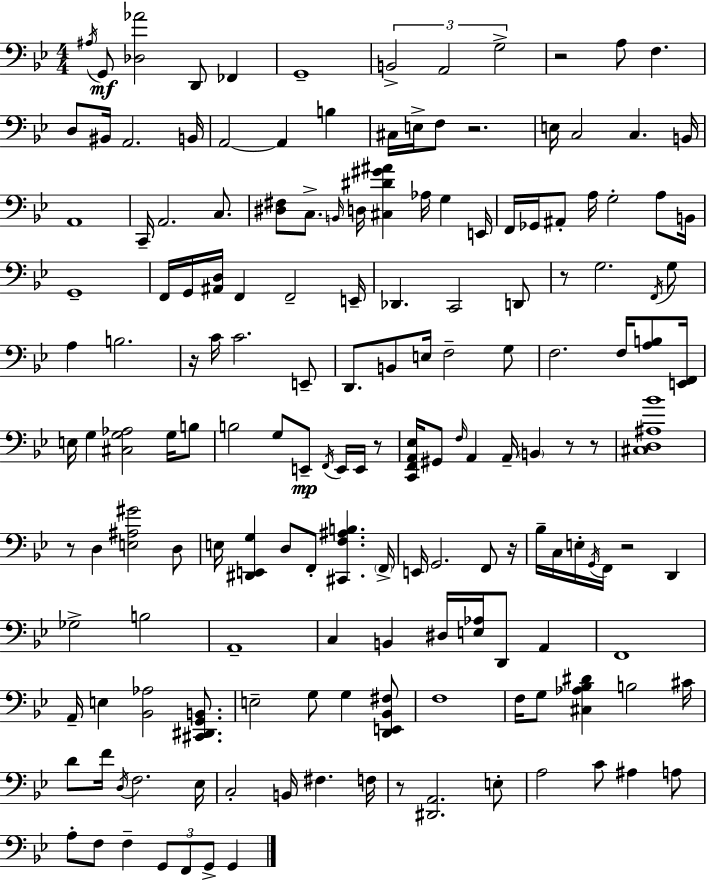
X:1
T:
M:4/4
L:1/8
K:Gm clef=bass
{/^A,/2} !mf!G,, [_D,_A]4 =D,, _F,,2 | !tenuto!G,,8 | (3!accent!=B,,4 A,,4 !accent!G,4 | z4 A, F,3 |
D, ^B,,/2 A,,6 =B,,/2 | A,,4- A,,2 =B,2 | ^C,/2 !accent!=E,/2 F, z6 | =E,/2 C,4 C,3 =B,,/2 |
A,,8 | !tenuto!C,,/2 A,,6 C,3/2 | [^D,^F,] !accent!C,3/2 {=B,,/2} =D,/2 [^C,^D^G^A]2 _A,/2 =G,2 =E,,/2 | F,,/2 _G,,/2 .^A,, =A,/2 .=G,4 =A, =B,,/2 |
!tenuto!G,,8 | F,,/2 G,,/2 [^A,,D,]/2 F,,2 !tenuto!F,,4 !tenuto!=E,,/2 | _D,,3 C,,4 =D,, | z G,6 {/F,,/2} G, |
A,2 =B,6 | z/2 C/2 C6 !tenuto!=E,, | D,,3/2 =B,, =E,/2 !tenuto!F,4 G, | F,6 F,/2 [A,=B,] [=E,,F,,]/2 |
=E,/2 G,2 [^C,G,_A,]4 G,/2 =B, | =B,4 G, !mp!!tenuto!=E,, {/F,,/2} =E,,/2 =E,,/2 z | [C,,F,,A,,E,]/2 ^G,, {F,/2} A,,2 !tenuto!A,,/2 =B,,2 z z | [^C,D,^A,B]8 |
z D,2 [=E,^A,^G]4 D, | =E,/2 [^D,,=E,,G,]2 =D, .F,, [^C,,F,^A,=B,]3 !accent!F,,/2 | =E,,/2 G,,6 F,, z/2 | !tenuto!B,/2 C,/2 .=E,/2 {/G,,/2} F,,/2 z4 D,,2 |
!accent!_G,4 =B,4 | !tenuto!A,,8 | C,2 =B,,2 ^D,/2 [=E,_A,]/2 =D,, =A,,2 | F,,8 |
!tenuto!A,,/2 =E,2 [B,,_A,]4 [^C,,^D,,G,,=B,,]3/2 | !tenuto!=E,4 G, G,2 [D,,=E,,B,,^F,] | F,8 | F,/2 G, [^C,_A,B,^D]2 =B,4 ^C/2 |
D F/2 {/D,/2} F,6 E,/2 | .C,4 =B,,/2 ^F,3 =F,/2 | z [^D,,A,,]6 .=E, | A,4 C ^A,2 =A, |
.A, F, !tenuto!F,2 (3G,, F,, !accent!G,, G,,2 |]